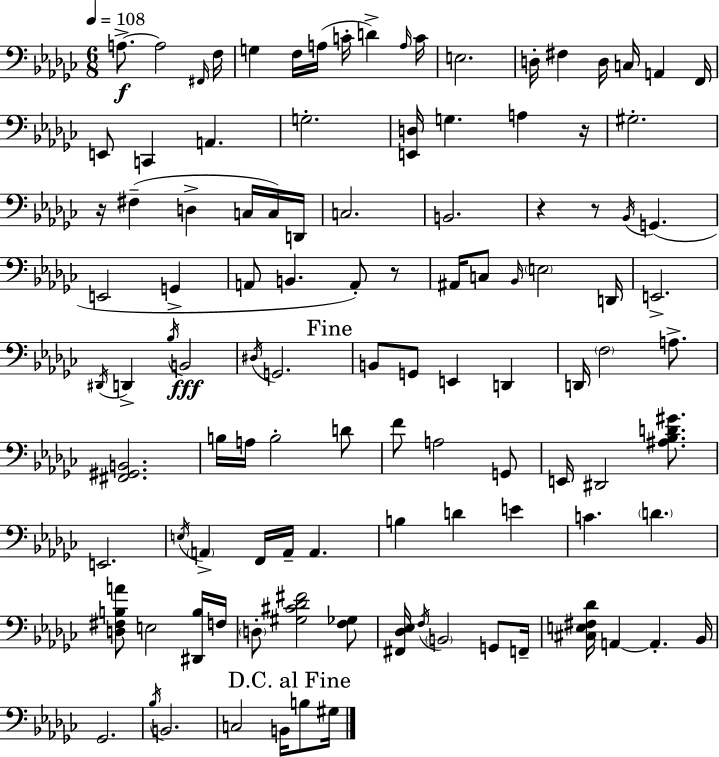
A3/e. A3/h {F#2/s} F3/s G3/q F3/s A3/s C4/s D4/q {A3/s} C4/s E3/h. D3/s F#3/q D3/s C3/s A2/q F2/s E2/e C2/q A2/q. G3/h. [E2,D3]/s G3/q. A3/q R/s G#3/h. R/s F#3/q D3/q C3/s C3/s D2/s C3/h. B2/h. R/q R/e {Bb2/s} G2/q. E2/h G2/q A2/e B2/q. A2/e R/e A#2/s C3/e {Bb2/s} E3/h D2/s E2/h. {D#2/s} D2/q {Bb3/s} B2/h {D#3/s} G2/h. B2/e G2/e E2/q D2/q D2/s F3/h A3/e. [F#2,G#2,B2]/h. B3/s A3/s B3/h D4/e F4/e A3/h G2/e E2/s D#2/h [A#3,Bb3,D4,G#4]/e. E2/h. {E3/s} A2/q F2/s A2/s A2/q. B3/q D4/q E4/q C4/q. D4/q. [D3,F#3,B3,A4]/e E3/h [D#2,B3]/s F3/s D3/e [G#3,C#4,Db4,F#4]/h [F3,Gb3]/e [F#2,Db3,Eb3]/s {F3/s} B2/h G2/e F2/s [C#3,E3,F#3,Db4]/s A2/q A2/q. Bb2/s Gb2/h. {Bb3/s} B2/h. C3/h B2/s B3/e G#3/s